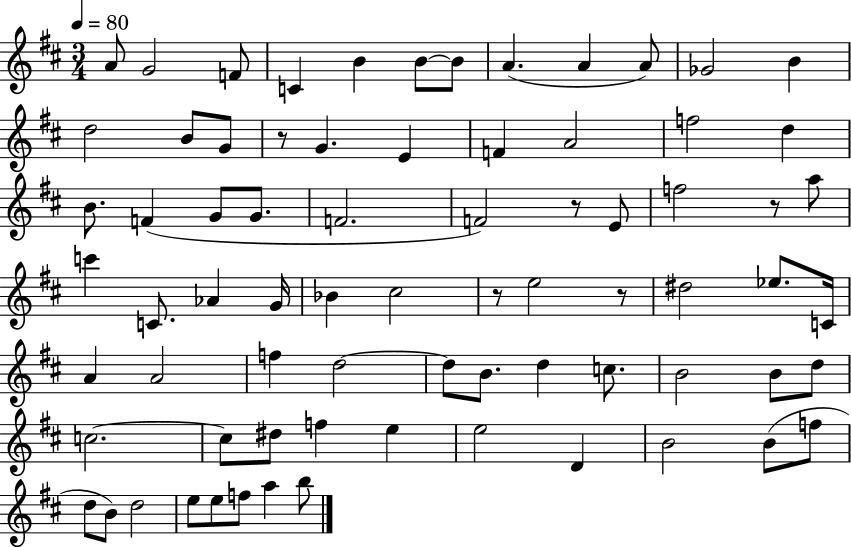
A4/e G4/h F4/e C4/q B4/q B4/e B4/e A4/q. A4/q A4/e Gb4/h B4/q D5/h B4/e G4/e R/e G4/q. E4/q F4/q A4/h F5/h D5/q B4/e. F4/q G4/e G4/e. F4/h. F4/h R/e E4/e F5/h R/e A5/e C6/q C4/e. Ab4/q G4/s Bb4/q C#5/h R/e E5/h R/e D#5/h Eb5/e. C4/s A4/q A4/h F5/q D5/h D5/e B4/e. D5/q C5/e. B4/h B4/e D5/e C5/h. C5/e D#5/e F5/q E5/q E5/h D4/q B4/h B4/e F5/e D5/e B4/e D5/h E5/e E5/e F5/e A5/q B5/e